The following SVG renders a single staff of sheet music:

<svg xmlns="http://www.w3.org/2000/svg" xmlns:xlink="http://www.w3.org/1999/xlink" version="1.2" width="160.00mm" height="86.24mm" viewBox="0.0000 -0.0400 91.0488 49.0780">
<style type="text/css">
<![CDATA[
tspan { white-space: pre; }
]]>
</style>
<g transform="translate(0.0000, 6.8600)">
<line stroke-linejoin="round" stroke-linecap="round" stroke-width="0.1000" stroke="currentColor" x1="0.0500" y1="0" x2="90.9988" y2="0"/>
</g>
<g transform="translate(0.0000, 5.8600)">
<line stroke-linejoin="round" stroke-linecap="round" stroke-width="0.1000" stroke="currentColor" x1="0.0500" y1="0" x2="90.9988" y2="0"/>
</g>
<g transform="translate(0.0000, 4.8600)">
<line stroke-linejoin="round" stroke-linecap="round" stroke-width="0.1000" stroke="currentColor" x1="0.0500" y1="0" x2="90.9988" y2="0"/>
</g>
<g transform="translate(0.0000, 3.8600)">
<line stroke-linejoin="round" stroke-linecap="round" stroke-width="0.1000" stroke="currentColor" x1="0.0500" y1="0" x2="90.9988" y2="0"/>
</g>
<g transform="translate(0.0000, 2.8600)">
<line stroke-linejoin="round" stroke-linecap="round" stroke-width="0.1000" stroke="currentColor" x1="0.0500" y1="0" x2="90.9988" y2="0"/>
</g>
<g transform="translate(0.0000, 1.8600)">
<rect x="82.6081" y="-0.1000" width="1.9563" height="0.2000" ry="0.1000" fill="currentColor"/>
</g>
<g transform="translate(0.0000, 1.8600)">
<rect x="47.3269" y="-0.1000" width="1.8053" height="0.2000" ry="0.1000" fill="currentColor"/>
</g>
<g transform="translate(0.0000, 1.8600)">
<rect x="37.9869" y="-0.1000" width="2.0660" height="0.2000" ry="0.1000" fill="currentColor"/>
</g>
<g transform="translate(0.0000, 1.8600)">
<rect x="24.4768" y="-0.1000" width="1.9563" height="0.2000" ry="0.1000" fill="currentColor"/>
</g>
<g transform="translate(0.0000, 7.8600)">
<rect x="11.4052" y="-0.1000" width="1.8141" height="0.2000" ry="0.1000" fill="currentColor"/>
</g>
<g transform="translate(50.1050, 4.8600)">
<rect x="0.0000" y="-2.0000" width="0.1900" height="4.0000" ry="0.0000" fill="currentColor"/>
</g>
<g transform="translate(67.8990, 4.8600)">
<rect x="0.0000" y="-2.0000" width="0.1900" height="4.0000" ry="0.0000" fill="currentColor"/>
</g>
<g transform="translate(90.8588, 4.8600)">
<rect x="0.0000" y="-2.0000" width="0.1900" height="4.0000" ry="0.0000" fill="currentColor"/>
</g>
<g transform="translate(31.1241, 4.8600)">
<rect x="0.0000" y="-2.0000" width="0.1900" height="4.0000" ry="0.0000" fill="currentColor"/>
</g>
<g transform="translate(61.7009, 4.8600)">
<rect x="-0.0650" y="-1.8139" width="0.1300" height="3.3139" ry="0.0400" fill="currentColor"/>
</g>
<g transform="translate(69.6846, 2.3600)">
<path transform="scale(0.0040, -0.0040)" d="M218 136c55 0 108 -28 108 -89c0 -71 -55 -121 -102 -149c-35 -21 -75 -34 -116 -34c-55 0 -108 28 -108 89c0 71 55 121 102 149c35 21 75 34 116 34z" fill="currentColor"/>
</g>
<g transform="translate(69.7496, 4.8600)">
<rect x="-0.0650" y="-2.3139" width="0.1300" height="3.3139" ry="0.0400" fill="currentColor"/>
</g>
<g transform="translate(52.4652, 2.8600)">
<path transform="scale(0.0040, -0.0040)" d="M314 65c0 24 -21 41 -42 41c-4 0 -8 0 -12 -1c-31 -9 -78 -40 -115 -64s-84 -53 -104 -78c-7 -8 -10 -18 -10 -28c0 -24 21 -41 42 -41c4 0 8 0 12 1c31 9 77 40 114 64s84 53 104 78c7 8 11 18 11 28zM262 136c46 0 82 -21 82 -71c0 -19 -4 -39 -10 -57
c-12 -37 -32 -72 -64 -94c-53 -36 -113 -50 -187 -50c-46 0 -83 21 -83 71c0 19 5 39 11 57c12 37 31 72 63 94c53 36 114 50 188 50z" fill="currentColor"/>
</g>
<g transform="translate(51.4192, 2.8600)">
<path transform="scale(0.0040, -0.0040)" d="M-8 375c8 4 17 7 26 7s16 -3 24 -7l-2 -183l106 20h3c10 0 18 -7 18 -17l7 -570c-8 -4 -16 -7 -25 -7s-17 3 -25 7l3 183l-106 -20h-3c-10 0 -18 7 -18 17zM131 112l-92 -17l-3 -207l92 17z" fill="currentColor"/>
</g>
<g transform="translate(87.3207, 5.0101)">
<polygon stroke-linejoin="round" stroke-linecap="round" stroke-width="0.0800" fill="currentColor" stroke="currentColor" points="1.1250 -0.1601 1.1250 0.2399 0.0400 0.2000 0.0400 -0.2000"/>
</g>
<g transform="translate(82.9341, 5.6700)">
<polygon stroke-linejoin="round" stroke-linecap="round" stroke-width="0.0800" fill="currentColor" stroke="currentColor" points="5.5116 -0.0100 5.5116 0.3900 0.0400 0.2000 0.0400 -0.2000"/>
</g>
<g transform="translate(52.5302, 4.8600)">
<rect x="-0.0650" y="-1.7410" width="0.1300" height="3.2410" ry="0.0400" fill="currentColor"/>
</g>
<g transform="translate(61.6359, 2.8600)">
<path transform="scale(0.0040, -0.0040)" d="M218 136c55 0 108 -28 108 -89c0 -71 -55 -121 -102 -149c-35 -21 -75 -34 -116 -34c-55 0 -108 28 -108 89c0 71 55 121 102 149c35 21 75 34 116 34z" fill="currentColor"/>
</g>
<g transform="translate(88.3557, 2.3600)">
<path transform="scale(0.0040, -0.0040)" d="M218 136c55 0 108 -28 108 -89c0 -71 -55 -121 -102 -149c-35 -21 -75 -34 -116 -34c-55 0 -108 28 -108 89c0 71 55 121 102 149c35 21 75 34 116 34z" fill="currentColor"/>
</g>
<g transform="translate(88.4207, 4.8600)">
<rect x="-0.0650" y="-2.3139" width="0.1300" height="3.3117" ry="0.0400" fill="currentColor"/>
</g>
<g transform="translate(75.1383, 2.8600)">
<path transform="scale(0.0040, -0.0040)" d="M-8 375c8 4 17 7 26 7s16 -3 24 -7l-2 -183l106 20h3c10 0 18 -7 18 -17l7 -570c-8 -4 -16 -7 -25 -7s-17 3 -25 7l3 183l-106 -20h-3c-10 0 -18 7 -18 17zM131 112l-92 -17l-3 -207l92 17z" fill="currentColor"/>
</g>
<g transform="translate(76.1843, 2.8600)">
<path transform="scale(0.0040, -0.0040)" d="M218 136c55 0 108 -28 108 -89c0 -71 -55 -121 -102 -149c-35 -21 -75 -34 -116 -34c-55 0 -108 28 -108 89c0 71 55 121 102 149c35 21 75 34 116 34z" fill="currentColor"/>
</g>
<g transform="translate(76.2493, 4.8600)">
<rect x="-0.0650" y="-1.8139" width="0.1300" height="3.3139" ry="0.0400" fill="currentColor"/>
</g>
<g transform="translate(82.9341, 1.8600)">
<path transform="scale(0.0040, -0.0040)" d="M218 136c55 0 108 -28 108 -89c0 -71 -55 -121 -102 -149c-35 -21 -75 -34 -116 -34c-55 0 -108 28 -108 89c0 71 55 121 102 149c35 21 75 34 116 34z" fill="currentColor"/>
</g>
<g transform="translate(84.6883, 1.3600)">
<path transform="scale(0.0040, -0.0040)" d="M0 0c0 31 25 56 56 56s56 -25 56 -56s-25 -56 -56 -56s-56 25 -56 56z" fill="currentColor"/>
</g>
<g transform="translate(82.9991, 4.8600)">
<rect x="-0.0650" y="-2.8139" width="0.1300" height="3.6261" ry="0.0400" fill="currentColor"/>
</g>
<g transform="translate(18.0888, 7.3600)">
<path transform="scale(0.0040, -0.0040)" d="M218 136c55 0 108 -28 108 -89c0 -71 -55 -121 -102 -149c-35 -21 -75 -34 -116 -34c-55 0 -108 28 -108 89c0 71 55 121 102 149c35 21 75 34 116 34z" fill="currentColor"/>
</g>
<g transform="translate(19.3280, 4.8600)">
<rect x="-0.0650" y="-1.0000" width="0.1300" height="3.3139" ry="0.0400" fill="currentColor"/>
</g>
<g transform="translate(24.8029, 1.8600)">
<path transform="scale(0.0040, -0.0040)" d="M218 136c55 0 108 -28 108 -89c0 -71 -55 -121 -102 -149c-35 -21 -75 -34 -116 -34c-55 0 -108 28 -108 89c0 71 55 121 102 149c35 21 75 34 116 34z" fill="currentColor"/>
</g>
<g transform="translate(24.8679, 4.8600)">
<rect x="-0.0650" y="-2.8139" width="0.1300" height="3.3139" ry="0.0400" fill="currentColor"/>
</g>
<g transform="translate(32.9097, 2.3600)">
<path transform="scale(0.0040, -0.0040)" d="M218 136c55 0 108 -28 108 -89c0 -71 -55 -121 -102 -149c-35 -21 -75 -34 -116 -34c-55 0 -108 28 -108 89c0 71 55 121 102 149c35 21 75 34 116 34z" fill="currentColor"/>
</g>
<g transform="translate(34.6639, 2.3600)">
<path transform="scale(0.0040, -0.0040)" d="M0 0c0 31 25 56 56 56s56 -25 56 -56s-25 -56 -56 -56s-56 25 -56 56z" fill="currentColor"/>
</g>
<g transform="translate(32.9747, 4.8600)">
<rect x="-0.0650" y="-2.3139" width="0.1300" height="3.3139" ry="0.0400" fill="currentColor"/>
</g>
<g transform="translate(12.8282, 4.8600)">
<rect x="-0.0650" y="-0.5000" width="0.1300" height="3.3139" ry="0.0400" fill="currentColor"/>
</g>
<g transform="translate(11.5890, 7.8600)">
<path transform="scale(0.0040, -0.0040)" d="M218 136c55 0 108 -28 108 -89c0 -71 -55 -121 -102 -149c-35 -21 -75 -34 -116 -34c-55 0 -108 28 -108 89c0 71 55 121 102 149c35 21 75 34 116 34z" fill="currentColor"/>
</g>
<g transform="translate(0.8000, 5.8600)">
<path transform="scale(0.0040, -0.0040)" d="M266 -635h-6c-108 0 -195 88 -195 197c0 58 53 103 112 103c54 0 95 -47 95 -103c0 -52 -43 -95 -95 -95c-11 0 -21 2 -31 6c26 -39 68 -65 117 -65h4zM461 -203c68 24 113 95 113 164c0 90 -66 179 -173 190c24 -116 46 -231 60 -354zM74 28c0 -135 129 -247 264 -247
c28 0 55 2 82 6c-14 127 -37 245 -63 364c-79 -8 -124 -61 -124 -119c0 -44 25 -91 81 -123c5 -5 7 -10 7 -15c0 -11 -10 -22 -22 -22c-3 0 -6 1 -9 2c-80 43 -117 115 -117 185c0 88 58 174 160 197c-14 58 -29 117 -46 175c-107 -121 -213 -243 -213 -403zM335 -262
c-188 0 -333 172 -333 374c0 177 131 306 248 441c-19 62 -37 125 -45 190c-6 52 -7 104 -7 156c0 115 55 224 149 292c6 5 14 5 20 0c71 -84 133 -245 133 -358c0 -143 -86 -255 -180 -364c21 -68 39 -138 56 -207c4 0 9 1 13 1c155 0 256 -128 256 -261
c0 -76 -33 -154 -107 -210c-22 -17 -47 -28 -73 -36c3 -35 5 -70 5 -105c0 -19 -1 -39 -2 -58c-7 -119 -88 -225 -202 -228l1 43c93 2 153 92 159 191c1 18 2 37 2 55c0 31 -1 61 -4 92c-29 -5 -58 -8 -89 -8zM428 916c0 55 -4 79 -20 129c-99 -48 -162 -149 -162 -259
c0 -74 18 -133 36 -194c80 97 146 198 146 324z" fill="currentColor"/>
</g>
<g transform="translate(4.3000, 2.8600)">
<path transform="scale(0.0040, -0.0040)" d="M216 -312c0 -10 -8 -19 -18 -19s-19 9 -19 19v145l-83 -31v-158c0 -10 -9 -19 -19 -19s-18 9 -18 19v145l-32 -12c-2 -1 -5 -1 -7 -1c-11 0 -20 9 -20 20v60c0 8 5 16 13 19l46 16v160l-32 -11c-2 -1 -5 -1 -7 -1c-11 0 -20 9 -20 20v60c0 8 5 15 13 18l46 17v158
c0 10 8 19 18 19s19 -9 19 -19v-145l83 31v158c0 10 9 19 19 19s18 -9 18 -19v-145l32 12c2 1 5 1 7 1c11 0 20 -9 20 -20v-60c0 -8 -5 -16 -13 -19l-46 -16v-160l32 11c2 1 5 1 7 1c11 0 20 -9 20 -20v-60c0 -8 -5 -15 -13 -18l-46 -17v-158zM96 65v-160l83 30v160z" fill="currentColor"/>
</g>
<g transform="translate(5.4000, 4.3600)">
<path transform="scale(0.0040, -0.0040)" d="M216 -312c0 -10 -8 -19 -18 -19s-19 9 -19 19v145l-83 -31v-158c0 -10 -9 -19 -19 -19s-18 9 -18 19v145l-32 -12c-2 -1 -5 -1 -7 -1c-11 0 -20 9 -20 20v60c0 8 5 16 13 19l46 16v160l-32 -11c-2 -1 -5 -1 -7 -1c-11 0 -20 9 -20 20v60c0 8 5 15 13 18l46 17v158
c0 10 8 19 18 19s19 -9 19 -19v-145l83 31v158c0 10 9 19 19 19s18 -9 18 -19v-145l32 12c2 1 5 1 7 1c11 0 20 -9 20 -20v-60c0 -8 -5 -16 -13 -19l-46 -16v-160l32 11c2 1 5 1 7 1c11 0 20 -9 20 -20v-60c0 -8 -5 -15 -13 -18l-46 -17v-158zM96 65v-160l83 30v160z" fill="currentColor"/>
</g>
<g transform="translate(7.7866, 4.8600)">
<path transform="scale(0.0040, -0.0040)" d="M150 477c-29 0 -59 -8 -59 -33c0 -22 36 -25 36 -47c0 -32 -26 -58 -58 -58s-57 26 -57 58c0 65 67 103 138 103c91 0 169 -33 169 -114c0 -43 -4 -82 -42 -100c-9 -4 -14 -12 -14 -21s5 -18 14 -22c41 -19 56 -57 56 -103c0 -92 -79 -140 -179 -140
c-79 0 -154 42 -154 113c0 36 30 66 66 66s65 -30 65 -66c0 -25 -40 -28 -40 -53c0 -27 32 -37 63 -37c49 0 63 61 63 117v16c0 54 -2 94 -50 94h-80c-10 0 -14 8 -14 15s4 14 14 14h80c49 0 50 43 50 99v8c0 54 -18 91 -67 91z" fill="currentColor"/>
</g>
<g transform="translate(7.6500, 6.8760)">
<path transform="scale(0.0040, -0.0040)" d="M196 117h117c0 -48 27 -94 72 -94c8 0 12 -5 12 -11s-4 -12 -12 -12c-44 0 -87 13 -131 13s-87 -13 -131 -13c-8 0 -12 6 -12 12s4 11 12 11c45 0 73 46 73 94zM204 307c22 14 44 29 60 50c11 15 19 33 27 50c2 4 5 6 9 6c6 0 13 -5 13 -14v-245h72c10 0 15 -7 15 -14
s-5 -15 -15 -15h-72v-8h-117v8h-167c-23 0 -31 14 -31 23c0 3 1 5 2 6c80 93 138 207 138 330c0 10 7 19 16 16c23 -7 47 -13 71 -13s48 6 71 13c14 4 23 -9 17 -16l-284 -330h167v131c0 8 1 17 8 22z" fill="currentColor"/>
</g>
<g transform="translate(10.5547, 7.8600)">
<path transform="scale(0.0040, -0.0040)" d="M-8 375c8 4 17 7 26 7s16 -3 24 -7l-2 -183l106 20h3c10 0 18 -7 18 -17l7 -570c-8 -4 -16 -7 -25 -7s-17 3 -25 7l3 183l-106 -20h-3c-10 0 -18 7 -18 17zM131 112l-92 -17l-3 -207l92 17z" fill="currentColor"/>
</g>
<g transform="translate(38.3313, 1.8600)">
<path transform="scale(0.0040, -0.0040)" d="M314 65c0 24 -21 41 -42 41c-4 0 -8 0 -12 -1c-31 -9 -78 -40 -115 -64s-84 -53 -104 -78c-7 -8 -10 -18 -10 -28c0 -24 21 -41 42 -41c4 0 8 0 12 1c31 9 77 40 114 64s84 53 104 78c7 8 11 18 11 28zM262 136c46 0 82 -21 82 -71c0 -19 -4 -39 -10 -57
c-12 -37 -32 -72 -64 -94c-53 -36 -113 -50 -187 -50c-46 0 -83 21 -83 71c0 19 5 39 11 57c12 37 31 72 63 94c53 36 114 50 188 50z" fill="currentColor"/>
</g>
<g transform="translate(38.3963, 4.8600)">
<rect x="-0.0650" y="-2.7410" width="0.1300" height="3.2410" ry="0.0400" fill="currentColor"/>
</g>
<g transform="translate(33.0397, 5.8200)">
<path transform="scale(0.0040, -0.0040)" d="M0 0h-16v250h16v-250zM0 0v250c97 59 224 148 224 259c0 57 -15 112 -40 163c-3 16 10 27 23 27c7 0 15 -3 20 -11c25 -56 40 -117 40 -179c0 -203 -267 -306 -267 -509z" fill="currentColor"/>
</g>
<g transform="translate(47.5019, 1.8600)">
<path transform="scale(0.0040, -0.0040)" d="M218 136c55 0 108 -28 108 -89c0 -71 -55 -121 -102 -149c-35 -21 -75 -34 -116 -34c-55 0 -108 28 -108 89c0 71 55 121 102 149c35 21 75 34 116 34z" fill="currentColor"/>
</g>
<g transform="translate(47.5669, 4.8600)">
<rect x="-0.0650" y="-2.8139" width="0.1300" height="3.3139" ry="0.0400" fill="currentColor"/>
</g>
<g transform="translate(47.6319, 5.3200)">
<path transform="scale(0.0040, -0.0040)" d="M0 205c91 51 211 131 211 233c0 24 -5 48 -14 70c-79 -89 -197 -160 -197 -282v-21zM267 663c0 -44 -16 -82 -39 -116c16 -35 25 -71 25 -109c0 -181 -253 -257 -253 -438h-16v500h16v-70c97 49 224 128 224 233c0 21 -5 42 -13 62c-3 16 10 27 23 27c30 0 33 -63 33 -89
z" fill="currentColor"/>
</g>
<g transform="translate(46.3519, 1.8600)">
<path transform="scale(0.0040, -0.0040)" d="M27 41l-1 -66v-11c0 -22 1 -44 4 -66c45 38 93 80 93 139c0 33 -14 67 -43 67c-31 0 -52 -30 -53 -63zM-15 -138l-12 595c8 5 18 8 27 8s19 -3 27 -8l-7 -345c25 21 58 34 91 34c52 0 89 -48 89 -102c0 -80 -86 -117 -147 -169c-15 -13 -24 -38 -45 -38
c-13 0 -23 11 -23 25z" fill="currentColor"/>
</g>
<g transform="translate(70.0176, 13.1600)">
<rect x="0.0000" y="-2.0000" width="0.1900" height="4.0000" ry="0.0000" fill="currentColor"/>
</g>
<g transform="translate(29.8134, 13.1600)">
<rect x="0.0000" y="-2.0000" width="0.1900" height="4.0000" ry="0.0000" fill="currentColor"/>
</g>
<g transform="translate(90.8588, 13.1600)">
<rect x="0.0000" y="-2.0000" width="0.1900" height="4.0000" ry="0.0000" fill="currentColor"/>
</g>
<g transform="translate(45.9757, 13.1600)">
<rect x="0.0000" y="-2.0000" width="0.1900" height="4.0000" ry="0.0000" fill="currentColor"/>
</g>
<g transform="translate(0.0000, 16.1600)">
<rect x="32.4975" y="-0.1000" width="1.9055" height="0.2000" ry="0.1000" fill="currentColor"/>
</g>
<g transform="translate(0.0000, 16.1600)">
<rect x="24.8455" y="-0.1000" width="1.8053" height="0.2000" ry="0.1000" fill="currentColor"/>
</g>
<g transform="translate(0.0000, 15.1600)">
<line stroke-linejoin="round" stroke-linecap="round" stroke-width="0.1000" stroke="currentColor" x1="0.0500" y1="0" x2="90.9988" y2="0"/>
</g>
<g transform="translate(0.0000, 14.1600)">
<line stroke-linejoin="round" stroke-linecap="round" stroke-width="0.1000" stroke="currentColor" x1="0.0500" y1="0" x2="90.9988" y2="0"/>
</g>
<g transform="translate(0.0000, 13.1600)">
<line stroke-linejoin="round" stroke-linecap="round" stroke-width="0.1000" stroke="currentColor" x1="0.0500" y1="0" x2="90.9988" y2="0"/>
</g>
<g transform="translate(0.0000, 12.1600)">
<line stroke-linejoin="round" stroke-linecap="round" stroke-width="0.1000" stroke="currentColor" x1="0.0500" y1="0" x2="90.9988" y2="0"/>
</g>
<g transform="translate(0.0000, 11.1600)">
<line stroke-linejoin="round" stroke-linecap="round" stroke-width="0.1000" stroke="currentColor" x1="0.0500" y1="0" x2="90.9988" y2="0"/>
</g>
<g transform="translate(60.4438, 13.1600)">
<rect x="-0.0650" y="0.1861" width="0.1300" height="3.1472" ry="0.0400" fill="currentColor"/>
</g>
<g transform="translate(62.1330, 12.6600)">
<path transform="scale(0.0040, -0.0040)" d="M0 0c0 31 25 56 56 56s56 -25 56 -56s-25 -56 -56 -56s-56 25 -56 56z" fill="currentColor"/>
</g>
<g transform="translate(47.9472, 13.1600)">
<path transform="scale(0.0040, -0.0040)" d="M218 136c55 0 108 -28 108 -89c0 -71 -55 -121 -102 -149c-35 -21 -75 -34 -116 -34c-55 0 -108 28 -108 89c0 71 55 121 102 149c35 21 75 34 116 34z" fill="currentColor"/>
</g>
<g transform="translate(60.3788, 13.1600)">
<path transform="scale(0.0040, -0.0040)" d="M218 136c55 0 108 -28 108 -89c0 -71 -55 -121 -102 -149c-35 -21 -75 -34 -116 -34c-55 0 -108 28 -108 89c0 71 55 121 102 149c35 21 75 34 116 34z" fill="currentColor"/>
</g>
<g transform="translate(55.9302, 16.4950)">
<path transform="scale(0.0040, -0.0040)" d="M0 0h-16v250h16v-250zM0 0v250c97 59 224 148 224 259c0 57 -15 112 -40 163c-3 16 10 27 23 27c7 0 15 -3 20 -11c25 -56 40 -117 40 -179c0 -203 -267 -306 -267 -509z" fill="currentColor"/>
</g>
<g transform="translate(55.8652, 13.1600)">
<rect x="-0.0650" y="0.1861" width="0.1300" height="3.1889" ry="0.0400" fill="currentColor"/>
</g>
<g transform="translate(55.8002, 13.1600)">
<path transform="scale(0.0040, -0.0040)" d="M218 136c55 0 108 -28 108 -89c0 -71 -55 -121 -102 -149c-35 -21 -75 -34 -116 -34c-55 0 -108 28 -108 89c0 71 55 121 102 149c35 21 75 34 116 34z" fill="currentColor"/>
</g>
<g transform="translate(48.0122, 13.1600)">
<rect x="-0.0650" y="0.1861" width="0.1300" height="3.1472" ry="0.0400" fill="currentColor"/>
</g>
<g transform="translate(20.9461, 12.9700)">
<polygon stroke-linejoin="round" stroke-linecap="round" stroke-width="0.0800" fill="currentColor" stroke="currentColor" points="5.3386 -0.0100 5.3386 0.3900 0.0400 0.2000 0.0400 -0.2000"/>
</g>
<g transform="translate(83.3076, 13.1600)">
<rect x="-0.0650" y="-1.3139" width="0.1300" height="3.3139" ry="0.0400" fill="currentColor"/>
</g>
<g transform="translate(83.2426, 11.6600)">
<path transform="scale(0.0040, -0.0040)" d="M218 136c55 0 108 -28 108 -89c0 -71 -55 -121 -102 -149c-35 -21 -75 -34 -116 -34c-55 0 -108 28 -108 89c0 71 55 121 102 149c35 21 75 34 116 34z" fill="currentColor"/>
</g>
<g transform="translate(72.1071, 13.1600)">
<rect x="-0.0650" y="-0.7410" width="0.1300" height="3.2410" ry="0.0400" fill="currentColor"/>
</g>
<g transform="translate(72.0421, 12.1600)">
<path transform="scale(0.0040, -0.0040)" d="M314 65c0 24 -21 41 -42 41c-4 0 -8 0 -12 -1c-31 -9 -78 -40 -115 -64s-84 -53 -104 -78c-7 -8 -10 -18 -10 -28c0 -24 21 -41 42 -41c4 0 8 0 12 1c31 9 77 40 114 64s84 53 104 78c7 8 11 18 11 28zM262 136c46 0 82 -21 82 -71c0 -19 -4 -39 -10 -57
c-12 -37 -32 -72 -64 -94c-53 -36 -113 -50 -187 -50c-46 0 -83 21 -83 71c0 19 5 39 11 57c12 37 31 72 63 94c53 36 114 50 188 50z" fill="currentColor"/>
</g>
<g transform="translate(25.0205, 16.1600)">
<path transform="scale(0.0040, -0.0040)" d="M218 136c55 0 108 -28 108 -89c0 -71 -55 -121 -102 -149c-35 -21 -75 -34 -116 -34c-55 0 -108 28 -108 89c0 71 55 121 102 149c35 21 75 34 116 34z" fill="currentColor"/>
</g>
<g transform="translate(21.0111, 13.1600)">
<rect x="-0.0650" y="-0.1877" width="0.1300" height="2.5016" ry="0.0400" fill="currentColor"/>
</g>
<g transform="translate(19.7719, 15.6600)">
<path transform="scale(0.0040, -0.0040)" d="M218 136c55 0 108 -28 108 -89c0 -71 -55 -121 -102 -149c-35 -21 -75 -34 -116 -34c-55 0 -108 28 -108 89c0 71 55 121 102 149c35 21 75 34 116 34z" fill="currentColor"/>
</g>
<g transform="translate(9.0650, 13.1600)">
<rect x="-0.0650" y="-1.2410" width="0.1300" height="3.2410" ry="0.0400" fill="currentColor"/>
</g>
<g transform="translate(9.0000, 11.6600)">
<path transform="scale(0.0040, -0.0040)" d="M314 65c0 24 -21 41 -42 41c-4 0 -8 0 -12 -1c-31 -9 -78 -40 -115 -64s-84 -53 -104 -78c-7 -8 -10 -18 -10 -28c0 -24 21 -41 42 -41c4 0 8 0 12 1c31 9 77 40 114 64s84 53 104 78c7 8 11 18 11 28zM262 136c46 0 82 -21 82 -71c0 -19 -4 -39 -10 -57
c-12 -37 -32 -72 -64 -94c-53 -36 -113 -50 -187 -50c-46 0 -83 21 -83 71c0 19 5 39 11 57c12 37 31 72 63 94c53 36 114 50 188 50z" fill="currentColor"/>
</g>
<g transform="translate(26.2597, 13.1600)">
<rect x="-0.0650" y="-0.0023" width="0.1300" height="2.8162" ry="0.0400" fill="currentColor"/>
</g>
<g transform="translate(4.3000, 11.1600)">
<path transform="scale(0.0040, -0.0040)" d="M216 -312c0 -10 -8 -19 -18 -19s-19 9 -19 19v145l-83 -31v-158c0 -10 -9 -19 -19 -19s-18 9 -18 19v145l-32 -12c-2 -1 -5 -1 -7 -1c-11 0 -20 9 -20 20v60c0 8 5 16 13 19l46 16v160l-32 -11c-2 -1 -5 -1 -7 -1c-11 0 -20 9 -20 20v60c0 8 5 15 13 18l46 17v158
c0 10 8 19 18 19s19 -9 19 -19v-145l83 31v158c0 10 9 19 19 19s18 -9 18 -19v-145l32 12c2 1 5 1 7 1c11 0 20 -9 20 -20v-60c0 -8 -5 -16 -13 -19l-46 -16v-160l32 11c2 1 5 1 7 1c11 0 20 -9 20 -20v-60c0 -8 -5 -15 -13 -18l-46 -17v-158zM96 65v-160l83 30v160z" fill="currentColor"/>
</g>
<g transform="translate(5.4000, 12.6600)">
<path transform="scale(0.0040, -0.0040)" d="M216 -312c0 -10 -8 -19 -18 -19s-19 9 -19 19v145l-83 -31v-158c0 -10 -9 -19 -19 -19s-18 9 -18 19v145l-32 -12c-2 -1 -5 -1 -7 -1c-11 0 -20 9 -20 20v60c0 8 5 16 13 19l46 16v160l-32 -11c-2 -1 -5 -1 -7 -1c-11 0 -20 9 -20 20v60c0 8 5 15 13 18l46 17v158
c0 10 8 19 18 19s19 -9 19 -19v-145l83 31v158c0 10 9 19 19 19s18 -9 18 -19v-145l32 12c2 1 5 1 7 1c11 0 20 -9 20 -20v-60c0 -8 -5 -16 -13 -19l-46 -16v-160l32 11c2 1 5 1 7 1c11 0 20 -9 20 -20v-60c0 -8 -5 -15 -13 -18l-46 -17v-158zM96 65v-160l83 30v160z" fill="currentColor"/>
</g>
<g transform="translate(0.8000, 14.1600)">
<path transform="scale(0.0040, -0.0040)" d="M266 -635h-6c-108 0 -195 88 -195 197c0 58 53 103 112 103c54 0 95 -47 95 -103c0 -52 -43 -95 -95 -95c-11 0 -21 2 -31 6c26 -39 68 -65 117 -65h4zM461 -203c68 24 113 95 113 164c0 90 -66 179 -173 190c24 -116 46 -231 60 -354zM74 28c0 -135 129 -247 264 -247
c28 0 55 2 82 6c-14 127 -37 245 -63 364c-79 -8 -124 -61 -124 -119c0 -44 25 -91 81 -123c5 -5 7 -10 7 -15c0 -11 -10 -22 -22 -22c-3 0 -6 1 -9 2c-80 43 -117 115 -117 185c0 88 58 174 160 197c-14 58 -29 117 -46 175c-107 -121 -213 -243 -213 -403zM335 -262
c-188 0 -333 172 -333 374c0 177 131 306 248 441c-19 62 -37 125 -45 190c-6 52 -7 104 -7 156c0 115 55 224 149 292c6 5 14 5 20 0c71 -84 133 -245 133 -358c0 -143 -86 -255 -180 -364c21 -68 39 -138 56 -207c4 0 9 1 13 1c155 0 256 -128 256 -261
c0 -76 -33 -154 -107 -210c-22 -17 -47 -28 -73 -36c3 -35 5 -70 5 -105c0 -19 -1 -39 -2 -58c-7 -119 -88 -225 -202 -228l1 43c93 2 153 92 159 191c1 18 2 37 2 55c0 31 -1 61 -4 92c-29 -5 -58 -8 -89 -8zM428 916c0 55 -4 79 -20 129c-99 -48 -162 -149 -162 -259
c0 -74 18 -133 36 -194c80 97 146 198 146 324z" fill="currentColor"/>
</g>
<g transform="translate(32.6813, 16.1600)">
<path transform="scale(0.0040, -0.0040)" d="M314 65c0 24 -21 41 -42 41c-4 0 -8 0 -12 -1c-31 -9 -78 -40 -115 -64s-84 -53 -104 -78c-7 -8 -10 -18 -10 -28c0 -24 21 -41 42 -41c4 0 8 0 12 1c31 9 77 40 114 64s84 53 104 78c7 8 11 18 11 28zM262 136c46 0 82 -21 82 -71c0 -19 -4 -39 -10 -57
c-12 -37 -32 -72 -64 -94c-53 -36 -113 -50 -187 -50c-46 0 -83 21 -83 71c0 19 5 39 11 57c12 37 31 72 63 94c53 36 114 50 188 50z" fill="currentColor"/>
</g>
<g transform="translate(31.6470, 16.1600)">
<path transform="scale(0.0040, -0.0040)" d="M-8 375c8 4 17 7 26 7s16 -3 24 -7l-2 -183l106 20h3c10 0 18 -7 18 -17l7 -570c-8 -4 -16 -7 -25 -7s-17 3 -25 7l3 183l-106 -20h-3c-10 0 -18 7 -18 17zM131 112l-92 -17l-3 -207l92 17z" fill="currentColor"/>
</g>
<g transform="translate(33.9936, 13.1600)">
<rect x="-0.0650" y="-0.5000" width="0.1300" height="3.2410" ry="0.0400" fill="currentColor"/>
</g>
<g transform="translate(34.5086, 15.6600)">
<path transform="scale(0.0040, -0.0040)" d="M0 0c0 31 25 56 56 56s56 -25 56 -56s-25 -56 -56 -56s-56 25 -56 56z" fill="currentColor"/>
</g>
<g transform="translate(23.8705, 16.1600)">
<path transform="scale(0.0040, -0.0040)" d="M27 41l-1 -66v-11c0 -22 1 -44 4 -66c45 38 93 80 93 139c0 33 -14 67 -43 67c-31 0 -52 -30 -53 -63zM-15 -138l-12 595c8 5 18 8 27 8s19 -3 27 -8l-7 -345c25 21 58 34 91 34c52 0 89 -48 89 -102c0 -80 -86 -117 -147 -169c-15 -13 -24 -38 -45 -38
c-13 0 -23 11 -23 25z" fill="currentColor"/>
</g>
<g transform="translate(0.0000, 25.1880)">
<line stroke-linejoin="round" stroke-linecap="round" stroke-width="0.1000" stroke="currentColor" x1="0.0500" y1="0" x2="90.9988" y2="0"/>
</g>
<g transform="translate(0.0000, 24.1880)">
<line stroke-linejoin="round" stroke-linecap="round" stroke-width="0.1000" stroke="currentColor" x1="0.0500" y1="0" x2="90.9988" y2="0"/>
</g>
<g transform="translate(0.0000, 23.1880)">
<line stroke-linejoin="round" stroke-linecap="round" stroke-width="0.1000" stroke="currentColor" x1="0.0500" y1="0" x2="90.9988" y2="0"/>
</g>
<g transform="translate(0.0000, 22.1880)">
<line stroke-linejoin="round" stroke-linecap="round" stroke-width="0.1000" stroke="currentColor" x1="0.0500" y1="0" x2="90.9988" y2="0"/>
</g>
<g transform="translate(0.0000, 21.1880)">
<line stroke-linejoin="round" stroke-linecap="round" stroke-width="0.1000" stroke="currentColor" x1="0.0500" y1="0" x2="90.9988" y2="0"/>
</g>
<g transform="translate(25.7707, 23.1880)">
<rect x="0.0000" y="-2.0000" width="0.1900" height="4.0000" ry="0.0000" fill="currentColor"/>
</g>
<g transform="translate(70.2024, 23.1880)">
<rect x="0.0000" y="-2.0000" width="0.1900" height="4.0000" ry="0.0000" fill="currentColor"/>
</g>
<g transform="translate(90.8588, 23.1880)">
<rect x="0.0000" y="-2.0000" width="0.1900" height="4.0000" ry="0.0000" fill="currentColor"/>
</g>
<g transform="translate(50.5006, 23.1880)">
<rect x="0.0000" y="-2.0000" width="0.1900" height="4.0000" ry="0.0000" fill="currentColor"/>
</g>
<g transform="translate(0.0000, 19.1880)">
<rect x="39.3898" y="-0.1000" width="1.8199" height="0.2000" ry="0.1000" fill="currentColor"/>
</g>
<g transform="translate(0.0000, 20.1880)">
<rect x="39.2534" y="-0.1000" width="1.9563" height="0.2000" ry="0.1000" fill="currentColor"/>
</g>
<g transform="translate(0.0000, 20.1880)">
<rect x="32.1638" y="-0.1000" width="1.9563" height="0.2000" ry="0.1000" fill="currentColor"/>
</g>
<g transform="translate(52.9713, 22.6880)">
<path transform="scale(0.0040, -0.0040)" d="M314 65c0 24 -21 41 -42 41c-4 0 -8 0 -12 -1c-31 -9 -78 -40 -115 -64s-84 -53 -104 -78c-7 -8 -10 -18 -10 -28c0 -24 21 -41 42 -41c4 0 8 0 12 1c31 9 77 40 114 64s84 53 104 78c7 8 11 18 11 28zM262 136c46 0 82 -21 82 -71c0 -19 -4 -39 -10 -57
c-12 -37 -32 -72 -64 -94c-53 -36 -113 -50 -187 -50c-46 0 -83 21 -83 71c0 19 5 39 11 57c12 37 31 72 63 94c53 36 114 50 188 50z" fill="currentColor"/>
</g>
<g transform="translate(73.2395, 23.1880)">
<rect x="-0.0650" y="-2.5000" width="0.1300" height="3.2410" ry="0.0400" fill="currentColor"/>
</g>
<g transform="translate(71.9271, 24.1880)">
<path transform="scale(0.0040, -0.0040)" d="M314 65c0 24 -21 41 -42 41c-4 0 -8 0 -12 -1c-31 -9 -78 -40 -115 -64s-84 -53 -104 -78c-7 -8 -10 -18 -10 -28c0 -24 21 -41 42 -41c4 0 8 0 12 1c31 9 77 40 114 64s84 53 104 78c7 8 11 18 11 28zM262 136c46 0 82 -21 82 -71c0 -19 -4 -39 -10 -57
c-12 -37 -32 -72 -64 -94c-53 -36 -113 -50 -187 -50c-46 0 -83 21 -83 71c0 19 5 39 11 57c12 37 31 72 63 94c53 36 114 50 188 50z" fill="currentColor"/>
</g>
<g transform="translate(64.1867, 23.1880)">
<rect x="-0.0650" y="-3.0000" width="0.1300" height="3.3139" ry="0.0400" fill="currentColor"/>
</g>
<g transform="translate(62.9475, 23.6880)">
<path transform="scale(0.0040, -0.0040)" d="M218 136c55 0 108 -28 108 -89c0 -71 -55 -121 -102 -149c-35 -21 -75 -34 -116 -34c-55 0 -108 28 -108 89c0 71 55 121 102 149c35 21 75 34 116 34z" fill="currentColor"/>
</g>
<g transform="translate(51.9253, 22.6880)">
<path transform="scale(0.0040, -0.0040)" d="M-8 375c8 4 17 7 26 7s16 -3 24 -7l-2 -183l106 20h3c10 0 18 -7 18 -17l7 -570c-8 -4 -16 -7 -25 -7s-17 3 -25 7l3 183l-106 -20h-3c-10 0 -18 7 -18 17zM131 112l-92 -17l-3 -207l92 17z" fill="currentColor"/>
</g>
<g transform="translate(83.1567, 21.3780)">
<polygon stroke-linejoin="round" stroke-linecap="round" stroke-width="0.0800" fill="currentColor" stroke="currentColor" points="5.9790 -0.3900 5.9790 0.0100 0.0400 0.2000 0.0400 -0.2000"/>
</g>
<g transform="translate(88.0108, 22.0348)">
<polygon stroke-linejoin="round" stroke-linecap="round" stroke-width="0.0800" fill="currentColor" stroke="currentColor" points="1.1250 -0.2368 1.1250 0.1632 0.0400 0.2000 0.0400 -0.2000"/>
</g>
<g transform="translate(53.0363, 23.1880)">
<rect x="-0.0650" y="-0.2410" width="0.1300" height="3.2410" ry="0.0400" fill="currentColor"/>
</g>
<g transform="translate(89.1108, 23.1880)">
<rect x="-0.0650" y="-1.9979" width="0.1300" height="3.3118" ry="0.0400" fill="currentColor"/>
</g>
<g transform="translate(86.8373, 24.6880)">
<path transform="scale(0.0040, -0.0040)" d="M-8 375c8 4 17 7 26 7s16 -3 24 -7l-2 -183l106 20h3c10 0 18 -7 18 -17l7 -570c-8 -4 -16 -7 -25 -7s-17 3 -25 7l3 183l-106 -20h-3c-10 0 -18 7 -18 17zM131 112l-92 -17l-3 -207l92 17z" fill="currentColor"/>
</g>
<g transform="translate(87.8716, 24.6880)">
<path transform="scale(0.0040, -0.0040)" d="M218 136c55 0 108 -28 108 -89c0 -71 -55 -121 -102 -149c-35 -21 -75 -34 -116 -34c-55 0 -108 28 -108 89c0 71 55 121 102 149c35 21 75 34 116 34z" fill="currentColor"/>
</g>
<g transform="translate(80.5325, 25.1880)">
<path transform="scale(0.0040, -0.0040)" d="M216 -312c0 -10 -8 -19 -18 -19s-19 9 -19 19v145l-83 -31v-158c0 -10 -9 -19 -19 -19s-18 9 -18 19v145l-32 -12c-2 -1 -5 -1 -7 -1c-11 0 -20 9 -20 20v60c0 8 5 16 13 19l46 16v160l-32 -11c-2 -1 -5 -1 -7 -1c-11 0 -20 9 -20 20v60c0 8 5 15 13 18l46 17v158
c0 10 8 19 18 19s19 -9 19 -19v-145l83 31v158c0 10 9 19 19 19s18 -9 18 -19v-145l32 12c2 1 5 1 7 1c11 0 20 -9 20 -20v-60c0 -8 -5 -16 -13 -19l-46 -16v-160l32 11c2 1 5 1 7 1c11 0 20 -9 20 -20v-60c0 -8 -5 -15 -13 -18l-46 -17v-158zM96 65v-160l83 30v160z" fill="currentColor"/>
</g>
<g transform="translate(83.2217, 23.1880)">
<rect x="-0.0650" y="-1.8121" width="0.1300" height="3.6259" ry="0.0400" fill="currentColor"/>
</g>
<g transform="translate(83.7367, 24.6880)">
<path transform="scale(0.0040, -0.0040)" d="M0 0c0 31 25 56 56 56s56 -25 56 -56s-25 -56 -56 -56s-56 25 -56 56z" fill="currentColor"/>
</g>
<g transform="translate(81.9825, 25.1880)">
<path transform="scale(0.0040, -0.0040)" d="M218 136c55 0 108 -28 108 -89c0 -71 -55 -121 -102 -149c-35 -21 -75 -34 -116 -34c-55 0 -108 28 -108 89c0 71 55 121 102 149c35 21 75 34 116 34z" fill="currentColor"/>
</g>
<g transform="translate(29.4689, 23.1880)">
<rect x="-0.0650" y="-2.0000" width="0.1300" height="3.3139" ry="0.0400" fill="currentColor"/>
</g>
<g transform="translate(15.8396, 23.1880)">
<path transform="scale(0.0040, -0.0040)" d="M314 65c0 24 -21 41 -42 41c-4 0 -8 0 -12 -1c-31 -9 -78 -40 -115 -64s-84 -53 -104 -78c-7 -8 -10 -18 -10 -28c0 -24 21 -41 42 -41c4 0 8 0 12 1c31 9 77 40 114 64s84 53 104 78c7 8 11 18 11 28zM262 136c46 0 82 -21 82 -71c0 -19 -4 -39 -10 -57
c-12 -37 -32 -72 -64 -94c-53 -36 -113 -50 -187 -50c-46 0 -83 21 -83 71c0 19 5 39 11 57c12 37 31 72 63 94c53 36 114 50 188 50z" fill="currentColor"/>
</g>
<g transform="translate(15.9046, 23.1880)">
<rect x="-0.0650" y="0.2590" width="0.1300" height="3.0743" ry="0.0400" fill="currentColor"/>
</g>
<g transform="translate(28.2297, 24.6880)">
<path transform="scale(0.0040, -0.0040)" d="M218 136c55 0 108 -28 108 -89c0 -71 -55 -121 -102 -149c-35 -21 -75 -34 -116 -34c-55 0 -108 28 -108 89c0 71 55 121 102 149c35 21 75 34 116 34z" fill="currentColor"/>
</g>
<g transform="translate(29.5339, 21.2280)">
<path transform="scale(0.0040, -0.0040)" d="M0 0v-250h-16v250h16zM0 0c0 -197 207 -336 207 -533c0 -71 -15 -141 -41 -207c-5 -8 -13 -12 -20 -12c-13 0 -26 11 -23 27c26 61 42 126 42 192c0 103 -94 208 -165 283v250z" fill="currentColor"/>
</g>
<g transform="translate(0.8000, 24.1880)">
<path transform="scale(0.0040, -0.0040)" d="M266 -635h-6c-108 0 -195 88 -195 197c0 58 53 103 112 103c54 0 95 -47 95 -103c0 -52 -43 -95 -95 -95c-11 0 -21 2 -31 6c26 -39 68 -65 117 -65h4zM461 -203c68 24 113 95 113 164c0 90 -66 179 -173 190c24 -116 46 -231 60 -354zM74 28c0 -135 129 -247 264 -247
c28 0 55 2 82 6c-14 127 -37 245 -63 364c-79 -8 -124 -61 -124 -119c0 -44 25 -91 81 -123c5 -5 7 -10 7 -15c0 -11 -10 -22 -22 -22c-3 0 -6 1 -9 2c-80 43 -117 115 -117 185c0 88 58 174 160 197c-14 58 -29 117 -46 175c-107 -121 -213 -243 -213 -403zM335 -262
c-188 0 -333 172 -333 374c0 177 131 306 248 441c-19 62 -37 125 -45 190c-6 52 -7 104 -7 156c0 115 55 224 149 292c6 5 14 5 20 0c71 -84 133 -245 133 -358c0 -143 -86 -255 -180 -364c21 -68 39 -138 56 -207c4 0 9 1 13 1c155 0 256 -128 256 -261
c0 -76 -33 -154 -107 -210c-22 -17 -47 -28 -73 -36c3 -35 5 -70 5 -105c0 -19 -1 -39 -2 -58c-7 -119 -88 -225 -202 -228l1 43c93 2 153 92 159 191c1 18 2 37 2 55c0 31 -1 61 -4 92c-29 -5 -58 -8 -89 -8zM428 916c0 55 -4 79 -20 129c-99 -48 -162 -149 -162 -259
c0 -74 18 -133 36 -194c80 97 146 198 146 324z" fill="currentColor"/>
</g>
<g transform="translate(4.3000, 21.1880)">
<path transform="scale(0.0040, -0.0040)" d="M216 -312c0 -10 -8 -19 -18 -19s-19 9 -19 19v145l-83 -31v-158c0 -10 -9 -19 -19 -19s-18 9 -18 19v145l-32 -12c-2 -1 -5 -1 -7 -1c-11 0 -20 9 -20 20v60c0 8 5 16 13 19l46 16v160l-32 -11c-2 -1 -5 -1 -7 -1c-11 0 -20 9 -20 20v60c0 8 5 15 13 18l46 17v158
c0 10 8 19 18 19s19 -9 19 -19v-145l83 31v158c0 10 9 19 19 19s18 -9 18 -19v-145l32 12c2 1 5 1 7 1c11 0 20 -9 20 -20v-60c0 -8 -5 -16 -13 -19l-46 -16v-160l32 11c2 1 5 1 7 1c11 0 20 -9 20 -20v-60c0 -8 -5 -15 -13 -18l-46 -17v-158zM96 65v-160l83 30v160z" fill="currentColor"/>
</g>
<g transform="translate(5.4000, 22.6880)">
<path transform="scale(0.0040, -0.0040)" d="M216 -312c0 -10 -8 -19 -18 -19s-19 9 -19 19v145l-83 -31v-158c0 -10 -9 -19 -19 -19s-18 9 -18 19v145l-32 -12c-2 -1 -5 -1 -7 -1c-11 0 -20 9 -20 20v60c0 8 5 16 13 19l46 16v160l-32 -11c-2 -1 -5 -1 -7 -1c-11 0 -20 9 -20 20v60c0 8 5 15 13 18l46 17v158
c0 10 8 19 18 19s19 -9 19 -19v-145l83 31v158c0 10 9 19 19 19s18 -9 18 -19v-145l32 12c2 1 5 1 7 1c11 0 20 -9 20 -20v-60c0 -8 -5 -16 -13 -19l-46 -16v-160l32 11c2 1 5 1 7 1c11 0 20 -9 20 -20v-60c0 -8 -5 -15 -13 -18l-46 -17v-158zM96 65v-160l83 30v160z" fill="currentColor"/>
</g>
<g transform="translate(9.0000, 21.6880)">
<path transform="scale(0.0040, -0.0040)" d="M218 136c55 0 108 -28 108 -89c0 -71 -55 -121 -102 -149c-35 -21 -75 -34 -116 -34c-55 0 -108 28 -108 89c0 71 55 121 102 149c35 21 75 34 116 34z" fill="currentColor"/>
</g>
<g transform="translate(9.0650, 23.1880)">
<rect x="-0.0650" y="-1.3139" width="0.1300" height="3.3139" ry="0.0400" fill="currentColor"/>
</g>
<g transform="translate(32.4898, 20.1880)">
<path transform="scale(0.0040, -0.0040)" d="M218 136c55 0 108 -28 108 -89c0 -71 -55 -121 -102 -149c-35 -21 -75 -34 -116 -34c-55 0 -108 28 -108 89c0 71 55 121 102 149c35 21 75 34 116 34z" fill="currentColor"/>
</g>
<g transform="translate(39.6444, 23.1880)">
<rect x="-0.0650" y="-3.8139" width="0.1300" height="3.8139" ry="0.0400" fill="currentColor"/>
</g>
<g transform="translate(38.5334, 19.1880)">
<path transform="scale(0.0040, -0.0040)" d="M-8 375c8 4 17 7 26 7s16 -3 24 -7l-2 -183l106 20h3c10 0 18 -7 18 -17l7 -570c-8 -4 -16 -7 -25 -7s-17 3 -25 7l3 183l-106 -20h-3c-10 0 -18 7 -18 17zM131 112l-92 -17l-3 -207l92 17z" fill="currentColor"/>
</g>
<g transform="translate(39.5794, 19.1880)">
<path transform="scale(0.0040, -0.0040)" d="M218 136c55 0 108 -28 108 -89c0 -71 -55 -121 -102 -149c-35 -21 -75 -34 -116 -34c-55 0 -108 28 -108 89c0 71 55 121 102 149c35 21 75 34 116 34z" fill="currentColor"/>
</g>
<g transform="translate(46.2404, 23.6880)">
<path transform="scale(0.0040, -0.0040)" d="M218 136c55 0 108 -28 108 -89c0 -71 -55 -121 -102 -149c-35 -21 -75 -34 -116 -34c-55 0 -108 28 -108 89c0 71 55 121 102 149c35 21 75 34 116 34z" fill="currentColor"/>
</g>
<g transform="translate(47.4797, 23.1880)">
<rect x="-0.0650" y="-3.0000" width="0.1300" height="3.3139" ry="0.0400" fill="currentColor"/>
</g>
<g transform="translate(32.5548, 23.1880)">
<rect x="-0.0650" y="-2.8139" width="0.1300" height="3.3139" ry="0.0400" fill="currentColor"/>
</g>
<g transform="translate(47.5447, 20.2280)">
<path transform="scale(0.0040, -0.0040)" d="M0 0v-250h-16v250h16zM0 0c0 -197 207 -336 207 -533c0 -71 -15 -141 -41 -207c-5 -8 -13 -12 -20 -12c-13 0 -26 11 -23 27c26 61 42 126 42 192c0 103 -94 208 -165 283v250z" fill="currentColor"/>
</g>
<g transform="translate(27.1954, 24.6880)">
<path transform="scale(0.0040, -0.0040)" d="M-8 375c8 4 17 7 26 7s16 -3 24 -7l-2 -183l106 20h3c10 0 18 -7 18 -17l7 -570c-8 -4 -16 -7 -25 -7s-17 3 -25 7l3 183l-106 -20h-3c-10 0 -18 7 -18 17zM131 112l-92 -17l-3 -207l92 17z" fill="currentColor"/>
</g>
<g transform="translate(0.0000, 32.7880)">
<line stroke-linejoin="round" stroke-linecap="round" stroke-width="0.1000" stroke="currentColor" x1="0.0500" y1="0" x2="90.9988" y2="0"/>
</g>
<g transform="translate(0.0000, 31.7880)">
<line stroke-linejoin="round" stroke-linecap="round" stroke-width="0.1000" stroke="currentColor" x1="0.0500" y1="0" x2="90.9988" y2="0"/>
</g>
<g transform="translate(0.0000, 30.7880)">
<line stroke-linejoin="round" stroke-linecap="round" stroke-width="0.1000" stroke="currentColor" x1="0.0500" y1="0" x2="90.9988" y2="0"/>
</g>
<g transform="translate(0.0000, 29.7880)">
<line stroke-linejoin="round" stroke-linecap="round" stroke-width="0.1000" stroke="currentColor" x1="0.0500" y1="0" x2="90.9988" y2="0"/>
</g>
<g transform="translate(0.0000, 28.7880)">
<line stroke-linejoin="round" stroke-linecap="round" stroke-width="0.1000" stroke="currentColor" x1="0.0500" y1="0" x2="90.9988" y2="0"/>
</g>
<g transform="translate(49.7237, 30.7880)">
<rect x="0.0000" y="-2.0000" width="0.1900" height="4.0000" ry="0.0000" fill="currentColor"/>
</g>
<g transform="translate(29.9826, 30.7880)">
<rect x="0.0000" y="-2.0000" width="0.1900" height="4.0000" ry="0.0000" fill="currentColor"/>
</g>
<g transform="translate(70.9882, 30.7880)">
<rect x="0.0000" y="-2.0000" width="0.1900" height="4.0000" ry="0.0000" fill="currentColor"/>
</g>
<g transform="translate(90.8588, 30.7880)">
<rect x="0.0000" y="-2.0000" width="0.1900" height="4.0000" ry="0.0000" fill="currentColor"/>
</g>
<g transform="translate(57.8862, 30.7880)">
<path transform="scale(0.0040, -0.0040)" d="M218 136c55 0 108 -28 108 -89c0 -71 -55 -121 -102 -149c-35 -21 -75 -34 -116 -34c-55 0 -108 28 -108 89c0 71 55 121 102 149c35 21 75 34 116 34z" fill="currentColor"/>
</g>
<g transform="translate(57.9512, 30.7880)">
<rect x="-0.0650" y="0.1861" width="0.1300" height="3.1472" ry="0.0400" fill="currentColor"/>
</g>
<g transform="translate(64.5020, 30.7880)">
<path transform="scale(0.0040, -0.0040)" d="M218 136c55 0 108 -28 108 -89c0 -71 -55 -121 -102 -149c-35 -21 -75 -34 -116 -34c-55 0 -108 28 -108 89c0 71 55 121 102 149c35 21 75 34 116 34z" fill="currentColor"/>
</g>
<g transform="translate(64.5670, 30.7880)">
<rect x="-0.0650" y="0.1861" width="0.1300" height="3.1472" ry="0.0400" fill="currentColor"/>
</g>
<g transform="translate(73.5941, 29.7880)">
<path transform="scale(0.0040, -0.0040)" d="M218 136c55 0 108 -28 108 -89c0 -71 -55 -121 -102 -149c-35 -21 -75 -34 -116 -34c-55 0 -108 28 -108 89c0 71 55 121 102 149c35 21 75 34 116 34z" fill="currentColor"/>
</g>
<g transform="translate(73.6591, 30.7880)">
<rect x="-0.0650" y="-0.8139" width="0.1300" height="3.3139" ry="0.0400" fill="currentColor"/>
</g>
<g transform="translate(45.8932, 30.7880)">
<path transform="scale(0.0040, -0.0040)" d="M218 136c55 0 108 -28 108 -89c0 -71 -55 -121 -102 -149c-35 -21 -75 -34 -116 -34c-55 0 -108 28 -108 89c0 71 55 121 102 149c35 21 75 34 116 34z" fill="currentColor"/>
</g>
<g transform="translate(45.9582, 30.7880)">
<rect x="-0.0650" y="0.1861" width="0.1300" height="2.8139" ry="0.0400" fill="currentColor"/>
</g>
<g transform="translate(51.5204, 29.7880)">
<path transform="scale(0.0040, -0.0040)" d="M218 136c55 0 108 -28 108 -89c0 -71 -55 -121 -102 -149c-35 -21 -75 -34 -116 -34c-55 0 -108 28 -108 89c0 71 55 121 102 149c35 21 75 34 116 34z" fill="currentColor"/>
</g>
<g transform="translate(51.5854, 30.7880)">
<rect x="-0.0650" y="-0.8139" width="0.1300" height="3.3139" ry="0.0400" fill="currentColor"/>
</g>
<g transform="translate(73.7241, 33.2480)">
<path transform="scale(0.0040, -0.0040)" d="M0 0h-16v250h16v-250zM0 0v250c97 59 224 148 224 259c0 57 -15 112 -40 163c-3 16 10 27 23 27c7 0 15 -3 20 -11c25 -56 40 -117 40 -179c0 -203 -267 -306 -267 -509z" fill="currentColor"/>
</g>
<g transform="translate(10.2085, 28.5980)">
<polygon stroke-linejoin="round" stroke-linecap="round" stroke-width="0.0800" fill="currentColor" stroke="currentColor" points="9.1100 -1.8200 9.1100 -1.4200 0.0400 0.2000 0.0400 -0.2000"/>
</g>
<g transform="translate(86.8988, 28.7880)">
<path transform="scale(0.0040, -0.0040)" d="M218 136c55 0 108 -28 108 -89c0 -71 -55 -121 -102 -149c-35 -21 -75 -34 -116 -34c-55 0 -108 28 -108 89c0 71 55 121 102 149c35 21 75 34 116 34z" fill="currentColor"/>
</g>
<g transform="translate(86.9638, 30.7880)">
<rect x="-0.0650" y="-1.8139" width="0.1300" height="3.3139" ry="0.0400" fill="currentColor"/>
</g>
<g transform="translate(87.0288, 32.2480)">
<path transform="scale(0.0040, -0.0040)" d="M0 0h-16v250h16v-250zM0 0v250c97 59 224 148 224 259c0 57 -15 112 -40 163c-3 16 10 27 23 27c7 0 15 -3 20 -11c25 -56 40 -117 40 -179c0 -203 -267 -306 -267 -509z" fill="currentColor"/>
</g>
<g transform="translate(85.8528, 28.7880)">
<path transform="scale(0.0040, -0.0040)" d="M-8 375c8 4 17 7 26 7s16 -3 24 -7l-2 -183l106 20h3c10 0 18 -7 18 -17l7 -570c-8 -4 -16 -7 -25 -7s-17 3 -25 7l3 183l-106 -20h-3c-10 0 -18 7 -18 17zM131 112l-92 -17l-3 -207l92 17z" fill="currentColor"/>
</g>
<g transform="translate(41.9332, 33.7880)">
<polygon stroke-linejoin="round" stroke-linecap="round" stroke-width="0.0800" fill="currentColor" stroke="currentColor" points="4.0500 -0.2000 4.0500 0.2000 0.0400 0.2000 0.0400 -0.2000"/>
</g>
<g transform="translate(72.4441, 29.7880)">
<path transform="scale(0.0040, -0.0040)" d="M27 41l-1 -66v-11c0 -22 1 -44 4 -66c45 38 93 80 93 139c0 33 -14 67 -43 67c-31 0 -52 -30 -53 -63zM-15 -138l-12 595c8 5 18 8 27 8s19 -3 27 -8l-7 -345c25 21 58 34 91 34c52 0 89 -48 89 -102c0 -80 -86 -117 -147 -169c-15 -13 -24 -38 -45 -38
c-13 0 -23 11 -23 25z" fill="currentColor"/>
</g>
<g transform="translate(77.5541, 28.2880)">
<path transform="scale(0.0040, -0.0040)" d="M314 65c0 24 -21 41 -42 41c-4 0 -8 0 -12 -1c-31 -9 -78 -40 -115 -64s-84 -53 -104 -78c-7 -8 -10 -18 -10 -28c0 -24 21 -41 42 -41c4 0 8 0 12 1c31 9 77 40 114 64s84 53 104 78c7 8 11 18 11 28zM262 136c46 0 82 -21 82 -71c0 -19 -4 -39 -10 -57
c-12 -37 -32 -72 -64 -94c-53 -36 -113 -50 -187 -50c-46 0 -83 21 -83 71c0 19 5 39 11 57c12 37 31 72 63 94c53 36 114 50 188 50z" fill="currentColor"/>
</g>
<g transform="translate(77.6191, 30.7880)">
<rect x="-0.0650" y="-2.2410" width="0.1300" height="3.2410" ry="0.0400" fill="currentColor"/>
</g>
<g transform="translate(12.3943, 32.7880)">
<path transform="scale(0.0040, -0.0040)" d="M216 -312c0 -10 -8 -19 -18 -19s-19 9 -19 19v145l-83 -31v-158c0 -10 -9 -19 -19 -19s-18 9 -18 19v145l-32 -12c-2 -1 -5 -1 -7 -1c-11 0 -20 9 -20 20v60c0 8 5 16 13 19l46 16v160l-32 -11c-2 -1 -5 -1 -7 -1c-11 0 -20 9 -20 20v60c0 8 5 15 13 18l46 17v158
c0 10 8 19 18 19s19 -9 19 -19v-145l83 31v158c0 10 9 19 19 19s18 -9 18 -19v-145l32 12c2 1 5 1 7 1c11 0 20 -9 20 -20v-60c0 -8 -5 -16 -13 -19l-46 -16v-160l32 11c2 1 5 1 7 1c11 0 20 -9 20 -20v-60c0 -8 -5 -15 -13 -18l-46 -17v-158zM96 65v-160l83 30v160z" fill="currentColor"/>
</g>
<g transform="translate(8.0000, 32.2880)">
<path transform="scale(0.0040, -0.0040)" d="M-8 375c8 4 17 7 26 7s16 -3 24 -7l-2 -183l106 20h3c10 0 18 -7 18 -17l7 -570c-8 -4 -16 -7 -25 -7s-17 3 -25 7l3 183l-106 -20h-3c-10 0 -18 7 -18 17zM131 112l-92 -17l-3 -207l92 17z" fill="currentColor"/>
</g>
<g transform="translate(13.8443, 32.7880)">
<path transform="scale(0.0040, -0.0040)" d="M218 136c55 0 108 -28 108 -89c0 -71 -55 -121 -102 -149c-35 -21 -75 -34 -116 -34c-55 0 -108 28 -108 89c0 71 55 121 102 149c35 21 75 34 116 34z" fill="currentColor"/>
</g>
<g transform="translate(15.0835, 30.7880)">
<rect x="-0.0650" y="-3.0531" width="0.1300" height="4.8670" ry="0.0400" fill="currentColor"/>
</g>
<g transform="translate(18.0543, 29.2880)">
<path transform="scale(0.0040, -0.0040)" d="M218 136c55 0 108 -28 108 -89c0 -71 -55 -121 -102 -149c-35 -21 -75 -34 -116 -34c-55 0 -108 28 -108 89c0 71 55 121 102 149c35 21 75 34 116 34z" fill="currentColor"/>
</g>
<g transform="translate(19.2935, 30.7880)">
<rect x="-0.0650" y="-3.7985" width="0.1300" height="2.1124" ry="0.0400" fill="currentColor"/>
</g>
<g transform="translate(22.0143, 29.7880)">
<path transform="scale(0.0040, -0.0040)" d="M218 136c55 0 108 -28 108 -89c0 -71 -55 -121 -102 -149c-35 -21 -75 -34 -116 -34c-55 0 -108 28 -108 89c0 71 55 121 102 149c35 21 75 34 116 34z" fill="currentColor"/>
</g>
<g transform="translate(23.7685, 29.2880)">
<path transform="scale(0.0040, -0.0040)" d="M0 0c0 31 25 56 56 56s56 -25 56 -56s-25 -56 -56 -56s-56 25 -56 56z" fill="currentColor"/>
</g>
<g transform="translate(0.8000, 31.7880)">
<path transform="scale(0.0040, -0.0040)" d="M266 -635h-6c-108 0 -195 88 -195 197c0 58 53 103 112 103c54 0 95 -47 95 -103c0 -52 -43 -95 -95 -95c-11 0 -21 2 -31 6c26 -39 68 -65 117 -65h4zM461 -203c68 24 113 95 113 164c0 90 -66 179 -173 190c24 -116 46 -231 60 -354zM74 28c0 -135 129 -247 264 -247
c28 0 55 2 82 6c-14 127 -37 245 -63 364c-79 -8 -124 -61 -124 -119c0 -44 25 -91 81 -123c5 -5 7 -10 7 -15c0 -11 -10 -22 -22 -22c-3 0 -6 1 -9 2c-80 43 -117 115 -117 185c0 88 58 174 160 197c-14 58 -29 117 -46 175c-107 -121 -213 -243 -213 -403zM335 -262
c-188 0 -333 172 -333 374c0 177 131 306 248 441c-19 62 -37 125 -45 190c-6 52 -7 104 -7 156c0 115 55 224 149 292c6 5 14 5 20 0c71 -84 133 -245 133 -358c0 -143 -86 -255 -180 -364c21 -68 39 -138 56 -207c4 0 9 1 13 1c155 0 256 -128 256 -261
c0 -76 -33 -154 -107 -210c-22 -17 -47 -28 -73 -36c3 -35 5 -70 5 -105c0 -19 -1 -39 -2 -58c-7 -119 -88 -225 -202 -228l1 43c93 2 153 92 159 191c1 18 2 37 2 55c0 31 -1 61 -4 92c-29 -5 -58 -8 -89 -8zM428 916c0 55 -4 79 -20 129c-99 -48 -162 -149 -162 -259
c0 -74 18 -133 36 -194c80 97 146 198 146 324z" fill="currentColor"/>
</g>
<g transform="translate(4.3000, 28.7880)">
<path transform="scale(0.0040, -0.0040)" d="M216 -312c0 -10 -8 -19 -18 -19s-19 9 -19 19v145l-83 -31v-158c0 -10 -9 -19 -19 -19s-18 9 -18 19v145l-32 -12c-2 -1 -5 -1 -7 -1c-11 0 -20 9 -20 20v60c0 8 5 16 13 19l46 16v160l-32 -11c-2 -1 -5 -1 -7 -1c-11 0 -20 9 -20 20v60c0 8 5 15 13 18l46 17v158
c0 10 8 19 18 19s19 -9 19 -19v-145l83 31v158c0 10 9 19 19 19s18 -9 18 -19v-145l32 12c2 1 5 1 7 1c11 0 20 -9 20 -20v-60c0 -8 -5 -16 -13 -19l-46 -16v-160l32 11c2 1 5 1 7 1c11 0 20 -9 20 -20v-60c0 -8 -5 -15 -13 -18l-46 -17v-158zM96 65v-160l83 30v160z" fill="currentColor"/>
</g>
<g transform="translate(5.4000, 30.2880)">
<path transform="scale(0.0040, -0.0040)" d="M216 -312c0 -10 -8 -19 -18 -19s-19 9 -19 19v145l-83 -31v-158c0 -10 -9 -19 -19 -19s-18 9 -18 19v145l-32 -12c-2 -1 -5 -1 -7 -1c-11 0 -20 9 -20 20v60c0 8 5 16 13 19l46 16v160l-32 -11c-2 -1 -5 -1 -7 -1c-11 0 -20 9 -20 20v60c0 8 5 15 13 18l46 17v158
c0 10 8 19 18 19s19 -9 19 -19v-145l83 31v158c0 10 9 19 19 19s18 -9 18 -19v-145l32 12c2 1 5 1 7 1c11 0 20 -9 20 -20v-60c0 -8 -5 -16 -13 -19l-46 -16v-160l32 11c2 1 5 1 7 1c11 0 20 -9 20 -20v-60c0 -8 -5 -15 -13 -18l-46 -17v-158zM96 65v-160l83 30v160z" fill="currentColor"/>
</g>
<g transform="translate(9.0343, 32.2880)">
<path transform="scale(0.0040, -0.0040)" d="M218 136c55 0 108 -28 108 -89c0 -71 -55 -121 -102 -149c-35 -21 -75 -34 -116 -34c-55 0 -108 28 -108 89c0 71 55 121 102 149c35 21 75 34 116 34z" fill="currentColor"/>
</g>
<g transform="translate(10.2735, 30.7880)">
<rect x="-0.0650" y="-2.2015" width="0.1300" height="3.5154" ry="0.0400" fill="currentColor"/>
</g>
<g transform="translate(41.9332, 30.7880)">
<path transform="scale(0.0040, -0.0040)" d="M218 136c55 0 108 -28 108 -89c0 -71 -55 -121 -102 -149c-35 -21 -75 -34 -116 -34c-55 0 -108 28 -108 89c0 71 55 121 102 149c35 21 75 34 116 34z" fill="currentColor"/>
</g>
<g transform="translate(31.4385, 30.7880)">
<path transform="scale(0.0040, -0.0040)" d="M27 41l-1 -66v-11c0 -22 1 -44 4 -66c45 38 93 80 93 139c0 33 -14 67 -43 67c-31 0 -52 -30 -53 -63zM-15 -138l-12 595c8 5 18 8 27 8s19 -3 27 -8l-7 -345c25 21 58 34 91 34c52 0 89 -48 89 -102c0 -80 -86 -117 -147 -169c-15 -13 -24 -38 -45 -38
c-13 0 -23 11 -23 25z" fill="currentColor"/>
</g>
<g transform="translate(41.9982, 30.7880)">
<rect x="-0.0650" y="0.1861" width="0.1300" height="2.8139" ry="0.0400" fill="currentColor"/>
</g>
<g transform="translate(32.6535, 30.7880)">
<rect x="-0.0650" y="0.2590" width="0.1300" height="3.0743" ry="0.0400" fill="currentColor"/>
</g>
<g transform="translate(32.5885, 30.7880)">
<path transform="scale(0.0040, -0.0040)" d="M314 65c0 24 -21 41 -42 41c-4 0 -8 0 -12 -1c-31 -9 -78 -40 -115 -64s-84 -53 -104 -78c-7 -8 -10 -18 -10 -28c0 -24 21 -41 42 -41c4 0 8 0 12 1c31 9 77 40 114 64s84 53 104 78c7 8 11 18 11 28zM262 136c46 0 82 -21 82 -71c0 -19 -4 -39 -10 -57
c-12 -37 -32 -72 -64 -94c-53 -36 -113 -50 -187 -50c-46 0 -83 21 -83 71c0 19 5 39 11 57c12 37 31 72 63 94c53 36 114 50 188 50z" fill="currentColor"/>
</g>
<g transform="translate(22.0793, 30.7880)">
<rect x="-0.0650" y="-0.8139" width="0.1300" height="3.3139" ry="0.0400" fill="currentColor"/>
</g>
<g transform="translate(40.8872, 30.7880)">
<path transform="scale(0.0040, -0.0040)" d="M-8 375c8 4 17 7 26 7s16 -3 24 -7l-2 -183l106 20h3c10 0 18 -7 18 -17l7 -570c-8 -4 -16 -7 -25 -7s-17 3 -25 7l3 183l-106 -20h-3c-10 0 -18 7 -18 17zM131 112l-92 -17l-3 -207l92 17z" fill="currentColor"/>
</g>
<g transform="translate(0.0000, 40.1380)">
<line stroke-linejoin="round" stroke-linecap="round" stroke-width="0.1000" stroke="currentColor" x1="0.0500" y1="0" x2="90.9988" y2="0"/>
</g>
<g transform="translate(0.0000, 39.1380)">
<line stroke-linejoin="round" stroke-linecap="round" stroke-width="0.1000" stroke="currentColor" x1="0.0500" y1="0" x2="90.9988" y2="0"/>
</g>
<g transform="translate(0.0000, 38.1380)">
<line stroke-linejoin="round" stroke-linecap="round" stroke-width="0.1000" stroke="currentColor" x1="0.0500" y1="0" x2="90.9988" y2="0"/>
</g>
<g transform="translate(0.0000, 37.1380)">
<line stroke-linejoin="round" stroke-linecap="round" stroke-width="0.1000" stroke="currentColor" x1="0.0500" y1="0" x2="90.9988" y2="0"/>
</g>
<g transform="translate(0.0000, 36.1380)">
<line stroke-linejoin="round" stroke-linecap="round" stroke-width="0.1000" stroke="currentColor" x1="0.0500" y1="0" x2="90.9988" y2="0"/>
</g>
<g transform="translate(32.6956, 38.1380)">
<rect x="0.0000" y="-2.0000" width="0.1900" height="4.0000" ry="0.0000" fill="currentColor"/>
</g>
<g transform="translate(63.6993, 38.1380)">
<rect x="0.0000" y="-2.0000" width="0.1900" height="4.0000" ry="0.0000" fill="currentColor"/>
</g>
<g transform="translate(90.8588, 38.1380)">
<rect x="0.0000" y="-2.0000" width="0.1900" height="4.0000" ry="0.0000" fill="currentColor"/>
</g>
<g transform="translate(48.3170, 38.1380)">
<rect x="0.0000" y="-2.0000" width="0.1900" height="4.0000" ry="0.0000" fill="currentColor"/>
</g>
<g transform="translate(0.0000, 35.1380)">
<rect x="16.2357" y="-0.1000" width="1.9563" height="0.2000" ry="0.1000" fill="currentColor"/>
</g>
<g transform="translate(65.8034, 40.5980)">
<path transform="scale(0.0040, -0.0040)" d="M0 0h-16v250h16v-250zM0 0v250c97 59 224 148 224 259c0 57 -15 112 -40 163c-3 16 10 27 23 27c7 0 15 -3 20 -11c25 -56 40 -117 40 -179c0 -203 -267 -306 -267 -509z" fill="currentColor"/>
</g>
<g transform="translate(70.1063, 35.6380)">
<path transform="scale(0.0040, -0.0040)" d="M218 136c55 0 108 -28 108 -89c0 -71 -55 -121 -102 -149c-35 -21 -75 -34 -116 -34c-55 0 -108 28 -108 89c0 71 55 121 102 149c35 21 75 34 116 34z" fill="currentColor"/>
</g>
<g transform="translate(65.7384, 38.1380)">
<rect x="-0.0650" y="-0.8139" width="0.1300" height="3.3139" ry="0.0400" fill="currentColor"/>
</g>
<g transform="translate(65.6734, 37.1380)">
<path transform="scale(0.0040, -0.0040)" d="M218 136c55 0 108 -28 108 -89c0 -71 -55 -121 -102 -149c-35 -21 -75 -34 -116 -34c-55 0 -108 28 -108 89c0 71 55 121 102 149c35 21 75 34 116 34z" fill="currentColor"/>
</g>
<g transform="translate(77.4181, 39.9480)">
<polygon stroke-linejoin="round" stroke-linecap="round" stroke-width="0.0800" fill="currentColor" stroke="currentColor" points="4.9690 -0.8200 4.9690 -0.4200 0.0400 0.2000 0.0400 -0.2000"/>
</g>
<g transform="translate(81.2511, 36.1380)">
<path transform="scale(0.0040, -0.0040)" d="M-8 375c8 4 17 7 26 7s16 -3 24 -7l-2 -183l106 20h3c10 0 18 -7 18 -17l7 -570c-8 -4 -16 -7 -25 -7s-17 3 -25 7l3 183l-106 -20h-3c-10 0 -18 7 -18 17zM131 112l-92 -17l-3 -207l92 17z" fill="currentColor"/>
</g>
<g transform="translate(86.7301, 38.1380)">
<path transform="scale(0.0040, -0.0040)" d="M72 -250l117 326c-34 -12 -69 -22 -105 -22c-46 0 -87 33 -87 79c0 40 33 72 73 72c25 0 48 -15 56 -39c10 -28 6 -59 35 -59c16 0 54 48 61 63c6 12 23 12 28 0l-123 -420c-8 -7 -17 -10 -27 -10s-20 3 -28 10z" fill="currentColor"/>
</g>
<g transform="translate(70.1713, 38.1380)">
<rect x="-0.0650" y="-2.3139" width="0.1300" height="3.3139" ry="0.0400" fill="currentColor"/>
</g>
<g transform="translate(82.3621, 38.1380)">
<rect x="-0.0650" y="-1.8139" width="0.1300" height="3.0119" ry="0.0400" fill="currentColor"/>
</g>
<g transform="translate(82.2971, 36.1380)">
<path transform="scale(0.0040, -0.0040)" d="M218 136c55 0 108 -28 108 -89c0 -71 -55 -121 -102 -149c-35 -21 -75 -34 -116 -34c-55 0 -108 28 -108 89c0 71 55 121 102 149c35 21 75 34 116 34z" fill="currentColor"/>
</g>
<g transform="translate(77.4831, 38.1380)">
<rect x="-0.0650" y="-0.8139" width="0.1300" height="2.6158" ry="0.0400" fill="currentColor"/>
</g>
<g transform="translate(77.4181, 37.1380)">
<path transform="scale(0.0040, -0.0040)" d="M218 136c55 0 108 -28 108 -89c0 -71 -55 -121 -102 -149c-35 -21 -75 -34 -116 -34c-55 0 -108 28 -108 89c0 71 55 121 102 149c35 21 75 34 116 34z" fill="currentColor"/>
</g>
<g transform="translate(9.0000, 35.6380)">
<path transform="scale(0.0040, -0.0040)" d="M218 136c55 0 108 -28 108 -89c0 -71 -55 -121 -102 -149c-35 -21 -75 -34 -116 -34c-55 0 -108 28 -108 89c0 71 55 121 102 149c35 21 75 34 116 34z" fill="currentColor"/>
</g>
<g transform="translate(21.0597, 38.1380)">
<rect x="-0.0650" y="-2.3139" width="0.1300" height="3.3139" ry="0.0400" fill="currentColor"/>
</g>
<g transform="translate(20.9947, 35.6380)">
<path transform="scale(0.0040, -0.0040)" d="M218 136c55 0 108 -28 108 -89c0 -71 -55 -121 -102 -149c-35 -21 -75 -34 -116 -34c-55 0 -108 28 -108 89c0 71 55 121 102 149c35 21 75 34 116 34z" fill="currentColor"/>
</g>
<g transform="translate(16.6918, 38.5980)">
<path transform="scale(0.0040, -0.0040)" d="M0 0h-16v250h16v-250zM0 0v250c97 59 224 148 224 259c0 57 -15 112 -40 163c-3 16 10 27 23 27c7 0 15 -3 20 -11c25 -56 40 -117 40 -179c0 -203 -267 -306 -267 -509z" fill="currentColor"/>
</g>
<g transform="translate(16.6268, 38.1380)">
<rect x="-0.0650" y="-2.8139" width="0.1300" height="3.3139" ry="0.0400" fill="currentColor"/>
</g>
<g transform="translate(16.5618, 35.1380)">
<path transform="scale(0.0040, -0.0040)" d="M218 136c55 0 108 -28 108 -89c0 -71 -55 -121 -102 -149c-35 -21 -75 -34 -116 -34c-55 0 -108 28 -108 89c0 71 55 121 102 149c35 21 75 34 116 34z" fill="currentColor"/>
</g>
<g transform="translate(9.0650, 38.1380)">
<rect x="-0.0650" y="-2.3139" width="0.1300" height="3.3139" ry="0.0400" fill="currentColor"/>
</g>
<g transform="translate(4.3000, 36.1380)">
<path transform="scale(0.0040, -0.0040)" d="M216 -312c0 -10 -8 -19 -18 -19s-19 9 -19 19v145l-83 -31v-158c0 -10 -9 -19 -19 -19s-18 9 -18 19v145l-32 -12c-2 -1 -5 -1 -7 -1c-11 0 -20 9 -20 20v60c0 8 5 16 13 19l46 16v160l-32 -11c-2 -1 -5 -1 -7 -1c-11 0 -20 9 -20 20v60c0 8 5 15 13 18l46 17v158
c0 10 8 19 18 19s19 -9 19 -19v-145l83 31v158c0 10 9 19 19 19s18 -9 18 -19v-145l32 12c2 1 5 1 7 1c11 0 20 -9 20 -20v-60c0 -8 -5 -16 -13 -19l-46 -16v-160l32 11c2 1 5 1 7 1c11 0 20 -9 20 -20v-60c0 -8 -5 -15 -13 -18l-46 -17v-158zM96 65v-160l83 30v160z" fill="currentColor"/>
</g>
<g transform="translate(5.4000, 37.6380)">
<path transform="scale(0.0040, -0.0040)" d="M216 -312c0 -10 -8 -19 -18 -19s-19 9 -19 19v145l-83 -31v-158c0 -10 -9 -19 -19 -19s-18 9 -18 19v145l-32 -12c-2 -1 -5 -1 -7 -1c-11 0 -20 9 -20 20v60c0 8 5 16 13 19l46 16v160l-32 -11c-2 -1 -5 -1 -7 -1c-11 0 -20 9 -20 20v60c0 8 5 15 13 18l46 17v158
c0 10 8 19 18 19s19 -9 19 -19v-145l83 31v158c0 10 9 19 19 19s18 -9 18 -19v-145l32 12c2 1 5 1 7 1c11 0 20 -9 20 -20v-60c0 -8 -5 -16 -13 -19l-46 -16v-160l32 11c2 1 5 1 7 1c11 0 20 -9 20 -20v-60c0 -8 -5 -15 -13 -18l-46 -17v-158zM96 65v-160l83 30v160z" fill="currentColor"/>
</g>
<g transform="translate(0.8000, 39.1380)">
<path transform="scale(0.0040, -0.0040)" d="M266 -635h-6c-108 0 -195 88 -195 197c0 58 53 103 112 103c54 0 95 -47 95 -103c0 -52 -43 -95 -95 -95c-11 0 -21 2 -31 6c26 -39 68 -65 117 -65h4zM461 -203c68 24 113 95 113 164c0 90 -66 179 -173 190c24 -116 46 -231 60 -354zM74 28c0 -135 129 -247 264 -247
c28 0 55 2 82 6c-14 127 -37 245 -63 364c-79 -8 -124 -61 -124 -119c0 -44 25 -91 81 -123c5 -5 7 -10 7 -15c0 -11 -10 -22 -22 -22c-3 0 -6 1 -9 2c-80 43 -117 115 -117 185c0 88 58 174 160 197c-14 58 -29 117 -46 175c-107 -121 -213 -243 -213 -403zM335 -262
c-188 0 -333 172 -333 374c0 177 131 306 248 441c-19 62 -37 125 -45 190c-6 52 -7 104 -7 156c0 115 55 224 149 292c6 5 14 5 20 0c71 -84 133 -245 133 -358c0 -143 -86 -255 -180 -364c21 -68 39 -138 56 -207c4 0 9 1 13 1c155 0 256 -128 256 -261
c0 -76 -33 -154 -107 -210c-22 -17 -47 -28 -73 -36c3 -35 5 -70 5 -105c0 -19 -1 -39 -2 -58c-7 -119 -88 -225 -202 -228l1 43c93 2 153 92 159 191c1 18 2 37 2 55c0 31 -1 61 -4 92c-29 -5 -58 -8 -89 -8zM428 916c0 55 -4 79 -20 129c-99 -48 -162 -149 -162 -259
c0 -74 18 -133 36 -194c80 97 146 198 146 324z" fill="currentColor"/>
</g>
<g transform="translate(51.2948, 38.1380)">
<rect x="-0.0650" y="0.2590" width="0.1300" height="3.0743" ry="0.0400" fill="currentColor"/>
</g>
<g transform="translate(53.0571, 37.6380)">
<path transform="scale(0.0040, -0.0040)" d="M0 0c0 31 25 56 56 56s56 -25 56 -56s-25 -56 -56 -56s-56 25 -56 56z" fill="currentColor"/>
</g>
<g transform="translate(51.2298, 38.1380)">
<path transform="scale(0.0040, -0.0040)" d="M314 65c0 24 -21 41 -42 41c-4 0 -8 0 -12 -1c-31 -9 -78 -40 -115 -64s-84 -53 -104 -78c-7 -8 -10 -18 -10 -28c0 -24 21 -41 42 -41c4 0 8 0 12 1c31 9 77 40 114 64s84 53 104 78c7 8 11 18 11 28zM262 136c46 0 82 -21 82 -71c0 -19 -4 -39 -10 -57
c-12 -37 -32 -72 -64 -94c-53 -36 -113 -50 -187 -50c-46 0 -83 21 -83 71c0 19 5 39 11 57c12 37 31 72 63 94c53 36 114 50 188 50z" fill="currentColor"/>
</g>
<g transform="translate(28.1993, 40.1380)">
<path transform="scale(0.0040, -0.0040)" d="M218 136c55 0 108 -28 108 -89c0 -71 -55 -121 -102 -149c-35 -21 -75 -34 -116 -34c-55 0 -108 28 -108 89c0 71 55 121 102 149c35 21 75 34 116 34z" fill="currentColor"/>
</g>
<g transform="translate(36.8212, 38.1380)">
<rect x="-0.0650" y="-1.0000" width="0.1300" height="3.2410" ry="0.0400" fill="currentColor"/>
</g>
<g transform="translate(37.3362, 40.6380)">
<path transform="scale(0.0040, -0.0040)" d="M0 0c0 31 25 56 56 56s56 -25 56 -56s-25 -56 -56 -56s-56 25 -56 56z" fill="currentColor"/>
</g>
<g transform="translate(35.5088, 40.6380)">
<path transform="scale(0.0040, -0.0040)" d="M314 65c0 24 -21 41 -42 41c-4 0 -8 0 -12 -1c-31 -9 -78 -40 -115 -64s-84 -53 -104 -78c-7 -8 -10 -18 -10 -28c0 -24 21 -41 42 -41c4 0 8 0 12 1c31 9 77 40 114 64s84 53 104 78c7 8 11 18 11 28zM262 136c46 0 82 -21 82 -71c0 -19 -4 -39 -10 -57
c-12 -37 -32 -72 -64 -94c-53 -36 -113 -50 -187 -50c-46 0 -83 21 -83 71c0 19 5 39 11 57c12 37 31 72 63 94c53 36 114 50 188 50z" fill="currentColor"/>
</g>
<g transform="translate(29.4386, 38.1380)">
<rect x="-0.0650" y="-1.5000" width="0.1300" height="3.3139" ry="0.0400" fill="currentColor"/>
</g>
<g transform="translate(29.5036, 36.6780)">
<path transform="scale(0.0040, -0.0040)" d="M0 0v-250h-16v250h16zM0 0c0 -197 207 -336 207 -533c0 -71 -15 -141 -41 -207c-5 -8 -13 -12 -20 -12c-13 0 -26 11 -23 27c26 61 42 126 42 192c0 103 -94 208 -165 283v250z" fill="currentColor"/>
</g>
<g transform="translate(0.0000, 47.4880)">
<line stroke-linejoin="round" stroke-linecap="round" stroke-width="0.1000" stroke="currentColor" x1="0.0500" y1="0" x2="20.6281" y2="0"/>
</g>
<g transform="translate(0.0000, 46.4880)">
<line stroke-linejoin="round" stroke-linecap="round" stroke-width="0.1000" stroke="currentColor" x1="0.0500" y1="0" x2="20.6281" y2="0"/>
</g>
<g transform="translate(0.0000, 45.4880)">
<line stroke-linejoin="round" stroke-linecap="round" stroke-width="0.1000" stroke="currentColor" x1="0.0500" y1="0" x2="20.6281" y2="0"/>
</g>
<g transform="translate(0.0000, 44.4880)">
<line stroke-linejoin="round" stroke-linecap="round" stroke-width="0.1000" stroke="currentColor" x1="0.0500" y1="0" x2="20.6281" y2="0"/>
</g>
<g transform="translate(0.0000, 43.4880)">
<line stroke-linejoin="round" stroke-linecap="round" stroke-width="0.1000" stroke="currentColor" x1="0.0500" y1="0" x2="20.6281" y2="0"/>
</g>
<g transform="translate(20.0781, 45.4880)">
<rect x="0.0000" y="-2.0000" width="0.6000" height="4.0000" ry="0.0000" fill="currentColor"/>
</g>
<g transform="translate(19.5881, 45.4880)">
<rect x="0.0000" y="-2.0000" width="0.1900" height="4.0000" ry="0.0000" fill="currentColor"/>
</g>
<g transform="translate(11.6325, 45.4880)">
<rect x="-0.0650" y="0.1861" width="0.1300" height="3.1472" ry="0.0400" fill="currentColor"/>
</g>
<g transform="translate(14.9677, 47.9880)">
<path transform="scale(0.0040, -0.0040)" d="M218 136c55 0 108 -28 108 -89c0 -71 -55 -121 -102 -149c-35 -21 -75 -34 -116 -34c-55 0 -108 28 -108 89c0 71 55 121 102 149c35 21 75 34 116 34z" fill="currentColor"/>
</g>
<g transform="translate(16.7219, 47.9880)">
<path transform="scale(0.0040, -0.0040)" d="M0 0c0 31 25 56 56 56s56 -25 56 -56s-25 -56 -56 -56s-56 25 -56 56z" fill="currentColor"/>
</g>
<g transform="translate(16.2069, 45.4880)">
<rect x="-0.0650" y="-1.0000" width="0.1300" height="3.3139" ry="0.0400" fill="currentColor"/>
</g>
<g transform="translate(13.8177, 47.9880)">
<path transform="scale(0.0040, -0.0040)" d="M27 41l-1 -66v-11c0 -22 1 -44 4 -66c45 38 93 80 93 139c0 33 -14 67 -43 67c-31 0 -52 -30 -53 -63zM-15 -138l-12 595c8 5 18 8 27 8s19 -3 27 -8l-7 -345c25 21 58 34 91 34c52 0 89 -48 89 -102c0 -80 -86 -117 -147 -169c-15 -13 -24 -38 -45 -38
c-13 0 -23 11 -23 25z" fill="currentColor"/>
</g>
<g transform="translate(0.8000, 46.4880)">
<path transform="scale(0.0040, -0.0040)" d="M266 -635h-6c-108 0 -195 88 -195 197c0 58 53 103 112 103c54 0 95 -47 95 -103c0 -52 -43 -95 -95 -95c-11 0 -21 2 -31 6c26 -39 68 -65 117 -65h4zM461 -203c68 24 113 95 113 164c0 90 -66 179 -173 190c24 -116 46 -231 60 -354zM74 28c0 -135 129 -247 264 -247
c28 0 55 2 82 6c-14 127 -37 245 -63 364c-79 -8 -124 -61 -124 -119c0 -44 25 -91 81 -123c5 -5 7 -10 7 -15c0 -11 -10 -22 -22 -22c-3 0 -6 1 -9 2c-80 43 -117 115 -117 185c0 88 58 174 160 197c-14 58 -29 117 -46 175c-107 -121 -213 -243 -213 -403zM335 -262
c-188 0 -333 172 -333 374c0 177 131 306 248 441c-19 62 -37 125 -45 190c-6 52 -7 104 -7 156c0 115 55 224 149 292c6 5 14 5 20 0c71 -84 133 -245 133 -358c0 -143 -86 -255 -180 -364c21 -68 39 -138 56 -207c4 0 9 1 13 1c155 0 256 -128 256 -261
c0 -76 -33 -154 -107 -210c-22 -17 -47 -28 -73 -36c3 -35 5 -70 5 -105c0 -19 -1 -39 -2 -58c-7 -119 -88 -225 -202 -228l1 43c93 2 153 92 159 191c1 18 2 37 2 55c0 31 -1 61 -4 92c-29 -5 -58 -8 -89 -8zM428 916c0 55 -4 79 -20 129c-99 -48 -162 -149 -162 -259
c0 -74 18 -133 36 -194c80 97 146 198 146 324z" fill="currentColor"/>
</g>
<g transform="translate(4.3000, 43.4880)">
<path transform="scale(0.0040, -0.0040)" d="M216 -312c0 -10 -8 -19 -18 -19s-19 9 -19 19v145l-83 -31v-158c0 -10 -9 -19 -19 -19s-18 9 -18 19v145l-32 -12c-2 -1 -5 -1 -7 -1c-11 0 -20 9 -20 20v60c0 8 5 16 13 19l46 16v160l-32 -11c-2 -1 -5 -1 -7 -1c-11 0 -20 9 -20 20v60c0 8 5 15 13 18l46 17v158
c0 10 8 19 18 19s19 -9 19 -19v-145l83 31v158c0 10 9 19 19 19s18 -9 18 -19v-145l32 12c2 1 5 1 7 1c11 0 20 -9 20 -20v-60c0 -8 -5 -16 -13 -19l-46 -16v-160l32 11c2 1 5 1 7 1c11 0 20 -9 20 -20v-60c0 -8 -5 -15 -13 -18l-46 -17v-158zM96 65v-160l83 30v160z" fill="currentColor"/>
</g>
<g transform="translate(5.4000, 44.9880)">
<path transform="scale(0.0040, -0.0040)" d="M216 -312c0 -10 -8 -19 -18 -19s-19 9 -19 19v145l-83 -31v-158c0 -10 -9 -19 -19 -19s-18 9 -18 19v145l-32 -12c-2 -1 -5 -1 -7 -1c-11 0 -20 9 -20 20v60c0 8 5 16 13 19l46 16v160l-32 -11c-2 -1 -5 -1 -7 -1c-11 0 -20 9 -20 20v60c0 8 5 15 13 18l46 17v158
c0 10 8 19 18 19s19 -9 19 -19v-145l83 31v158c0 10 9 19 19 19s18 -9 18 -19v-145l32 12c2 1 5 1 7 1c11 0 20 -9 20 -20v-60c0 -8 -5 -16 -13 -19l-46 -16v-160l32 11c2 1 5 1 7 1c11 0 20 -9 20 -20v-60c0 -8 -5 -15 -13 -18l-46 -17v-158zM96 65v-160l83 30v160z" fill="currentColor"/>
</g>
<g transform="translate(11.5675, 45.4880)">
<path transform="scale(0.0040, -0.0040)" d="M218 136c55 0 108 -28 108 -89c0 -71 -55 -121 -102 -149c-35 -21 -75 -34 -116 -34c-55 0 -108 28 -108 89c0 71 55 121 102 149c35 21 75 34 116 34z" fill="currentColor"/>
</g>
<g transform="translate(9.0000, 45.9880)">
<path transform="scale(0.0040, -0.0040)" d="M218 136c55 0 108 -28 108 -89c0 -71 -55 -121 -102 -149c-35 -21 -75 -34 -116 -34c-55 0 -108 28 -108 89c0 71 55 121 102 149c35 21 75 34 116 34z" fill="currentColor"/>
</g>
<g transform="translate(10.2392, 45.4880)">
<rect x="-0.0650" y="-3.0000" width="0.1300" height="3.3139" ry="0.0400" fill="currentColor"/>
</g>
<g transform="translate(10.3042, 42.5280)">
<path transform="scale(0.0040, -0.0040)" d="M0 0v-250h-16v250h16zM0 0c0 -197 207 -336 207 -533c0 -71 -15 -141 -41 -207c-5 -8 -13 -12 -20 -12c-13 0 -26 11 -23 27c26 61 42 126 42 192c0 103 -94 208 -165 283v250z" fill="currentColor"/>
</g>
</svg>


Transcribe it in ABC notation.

X:1
T:
M:3/4
L:1/8
K:D
=C2 D2 a2 | g3/2 a4 _a/2 | =f4 =f2 | g2 =f2 a3/2 g/2 |
e4 D _C | =C6 | B2 B B3 | d4 e2 |
e2 B4 | =F a2 =c'2 A | =c4 A2 | G4 ^E3/2 =F/2 |
=F ^E =e d3 | _B4 =B =B | d2 B2 B2 | _d g4 =f |
g2 a g2 E | D6 | B6 | d g2 d =f z |
A B2 _D3 |]